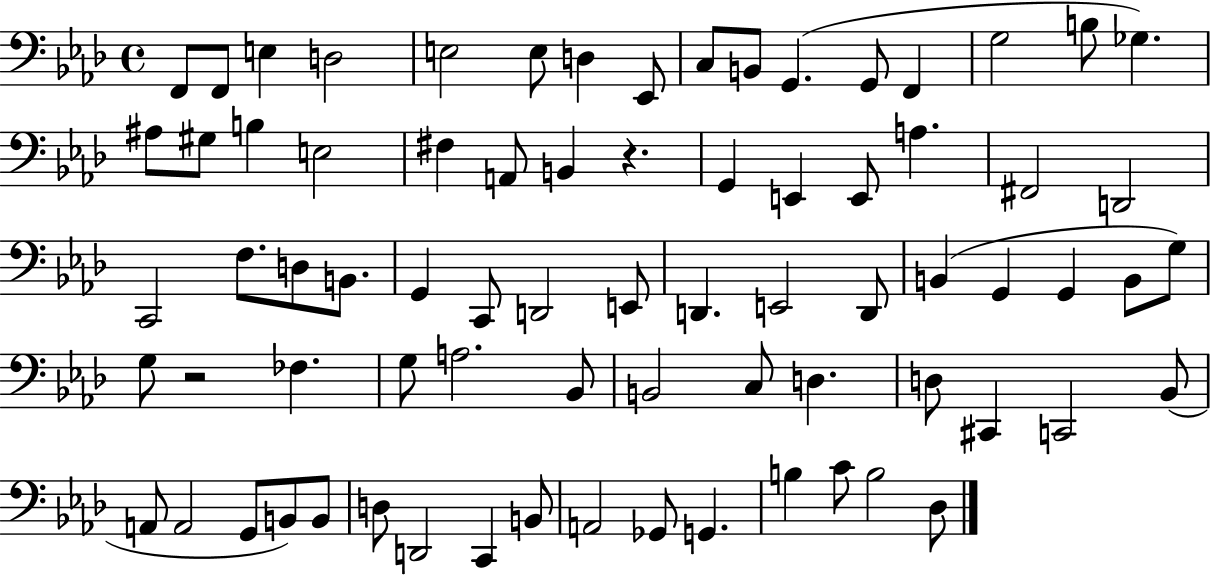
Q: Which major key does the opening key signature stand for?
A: Ab major